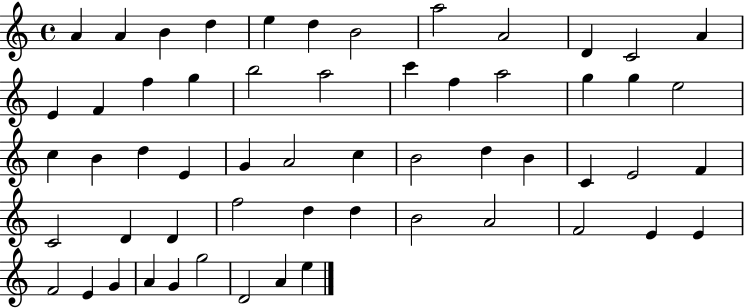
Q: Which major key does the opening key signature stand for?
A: C major